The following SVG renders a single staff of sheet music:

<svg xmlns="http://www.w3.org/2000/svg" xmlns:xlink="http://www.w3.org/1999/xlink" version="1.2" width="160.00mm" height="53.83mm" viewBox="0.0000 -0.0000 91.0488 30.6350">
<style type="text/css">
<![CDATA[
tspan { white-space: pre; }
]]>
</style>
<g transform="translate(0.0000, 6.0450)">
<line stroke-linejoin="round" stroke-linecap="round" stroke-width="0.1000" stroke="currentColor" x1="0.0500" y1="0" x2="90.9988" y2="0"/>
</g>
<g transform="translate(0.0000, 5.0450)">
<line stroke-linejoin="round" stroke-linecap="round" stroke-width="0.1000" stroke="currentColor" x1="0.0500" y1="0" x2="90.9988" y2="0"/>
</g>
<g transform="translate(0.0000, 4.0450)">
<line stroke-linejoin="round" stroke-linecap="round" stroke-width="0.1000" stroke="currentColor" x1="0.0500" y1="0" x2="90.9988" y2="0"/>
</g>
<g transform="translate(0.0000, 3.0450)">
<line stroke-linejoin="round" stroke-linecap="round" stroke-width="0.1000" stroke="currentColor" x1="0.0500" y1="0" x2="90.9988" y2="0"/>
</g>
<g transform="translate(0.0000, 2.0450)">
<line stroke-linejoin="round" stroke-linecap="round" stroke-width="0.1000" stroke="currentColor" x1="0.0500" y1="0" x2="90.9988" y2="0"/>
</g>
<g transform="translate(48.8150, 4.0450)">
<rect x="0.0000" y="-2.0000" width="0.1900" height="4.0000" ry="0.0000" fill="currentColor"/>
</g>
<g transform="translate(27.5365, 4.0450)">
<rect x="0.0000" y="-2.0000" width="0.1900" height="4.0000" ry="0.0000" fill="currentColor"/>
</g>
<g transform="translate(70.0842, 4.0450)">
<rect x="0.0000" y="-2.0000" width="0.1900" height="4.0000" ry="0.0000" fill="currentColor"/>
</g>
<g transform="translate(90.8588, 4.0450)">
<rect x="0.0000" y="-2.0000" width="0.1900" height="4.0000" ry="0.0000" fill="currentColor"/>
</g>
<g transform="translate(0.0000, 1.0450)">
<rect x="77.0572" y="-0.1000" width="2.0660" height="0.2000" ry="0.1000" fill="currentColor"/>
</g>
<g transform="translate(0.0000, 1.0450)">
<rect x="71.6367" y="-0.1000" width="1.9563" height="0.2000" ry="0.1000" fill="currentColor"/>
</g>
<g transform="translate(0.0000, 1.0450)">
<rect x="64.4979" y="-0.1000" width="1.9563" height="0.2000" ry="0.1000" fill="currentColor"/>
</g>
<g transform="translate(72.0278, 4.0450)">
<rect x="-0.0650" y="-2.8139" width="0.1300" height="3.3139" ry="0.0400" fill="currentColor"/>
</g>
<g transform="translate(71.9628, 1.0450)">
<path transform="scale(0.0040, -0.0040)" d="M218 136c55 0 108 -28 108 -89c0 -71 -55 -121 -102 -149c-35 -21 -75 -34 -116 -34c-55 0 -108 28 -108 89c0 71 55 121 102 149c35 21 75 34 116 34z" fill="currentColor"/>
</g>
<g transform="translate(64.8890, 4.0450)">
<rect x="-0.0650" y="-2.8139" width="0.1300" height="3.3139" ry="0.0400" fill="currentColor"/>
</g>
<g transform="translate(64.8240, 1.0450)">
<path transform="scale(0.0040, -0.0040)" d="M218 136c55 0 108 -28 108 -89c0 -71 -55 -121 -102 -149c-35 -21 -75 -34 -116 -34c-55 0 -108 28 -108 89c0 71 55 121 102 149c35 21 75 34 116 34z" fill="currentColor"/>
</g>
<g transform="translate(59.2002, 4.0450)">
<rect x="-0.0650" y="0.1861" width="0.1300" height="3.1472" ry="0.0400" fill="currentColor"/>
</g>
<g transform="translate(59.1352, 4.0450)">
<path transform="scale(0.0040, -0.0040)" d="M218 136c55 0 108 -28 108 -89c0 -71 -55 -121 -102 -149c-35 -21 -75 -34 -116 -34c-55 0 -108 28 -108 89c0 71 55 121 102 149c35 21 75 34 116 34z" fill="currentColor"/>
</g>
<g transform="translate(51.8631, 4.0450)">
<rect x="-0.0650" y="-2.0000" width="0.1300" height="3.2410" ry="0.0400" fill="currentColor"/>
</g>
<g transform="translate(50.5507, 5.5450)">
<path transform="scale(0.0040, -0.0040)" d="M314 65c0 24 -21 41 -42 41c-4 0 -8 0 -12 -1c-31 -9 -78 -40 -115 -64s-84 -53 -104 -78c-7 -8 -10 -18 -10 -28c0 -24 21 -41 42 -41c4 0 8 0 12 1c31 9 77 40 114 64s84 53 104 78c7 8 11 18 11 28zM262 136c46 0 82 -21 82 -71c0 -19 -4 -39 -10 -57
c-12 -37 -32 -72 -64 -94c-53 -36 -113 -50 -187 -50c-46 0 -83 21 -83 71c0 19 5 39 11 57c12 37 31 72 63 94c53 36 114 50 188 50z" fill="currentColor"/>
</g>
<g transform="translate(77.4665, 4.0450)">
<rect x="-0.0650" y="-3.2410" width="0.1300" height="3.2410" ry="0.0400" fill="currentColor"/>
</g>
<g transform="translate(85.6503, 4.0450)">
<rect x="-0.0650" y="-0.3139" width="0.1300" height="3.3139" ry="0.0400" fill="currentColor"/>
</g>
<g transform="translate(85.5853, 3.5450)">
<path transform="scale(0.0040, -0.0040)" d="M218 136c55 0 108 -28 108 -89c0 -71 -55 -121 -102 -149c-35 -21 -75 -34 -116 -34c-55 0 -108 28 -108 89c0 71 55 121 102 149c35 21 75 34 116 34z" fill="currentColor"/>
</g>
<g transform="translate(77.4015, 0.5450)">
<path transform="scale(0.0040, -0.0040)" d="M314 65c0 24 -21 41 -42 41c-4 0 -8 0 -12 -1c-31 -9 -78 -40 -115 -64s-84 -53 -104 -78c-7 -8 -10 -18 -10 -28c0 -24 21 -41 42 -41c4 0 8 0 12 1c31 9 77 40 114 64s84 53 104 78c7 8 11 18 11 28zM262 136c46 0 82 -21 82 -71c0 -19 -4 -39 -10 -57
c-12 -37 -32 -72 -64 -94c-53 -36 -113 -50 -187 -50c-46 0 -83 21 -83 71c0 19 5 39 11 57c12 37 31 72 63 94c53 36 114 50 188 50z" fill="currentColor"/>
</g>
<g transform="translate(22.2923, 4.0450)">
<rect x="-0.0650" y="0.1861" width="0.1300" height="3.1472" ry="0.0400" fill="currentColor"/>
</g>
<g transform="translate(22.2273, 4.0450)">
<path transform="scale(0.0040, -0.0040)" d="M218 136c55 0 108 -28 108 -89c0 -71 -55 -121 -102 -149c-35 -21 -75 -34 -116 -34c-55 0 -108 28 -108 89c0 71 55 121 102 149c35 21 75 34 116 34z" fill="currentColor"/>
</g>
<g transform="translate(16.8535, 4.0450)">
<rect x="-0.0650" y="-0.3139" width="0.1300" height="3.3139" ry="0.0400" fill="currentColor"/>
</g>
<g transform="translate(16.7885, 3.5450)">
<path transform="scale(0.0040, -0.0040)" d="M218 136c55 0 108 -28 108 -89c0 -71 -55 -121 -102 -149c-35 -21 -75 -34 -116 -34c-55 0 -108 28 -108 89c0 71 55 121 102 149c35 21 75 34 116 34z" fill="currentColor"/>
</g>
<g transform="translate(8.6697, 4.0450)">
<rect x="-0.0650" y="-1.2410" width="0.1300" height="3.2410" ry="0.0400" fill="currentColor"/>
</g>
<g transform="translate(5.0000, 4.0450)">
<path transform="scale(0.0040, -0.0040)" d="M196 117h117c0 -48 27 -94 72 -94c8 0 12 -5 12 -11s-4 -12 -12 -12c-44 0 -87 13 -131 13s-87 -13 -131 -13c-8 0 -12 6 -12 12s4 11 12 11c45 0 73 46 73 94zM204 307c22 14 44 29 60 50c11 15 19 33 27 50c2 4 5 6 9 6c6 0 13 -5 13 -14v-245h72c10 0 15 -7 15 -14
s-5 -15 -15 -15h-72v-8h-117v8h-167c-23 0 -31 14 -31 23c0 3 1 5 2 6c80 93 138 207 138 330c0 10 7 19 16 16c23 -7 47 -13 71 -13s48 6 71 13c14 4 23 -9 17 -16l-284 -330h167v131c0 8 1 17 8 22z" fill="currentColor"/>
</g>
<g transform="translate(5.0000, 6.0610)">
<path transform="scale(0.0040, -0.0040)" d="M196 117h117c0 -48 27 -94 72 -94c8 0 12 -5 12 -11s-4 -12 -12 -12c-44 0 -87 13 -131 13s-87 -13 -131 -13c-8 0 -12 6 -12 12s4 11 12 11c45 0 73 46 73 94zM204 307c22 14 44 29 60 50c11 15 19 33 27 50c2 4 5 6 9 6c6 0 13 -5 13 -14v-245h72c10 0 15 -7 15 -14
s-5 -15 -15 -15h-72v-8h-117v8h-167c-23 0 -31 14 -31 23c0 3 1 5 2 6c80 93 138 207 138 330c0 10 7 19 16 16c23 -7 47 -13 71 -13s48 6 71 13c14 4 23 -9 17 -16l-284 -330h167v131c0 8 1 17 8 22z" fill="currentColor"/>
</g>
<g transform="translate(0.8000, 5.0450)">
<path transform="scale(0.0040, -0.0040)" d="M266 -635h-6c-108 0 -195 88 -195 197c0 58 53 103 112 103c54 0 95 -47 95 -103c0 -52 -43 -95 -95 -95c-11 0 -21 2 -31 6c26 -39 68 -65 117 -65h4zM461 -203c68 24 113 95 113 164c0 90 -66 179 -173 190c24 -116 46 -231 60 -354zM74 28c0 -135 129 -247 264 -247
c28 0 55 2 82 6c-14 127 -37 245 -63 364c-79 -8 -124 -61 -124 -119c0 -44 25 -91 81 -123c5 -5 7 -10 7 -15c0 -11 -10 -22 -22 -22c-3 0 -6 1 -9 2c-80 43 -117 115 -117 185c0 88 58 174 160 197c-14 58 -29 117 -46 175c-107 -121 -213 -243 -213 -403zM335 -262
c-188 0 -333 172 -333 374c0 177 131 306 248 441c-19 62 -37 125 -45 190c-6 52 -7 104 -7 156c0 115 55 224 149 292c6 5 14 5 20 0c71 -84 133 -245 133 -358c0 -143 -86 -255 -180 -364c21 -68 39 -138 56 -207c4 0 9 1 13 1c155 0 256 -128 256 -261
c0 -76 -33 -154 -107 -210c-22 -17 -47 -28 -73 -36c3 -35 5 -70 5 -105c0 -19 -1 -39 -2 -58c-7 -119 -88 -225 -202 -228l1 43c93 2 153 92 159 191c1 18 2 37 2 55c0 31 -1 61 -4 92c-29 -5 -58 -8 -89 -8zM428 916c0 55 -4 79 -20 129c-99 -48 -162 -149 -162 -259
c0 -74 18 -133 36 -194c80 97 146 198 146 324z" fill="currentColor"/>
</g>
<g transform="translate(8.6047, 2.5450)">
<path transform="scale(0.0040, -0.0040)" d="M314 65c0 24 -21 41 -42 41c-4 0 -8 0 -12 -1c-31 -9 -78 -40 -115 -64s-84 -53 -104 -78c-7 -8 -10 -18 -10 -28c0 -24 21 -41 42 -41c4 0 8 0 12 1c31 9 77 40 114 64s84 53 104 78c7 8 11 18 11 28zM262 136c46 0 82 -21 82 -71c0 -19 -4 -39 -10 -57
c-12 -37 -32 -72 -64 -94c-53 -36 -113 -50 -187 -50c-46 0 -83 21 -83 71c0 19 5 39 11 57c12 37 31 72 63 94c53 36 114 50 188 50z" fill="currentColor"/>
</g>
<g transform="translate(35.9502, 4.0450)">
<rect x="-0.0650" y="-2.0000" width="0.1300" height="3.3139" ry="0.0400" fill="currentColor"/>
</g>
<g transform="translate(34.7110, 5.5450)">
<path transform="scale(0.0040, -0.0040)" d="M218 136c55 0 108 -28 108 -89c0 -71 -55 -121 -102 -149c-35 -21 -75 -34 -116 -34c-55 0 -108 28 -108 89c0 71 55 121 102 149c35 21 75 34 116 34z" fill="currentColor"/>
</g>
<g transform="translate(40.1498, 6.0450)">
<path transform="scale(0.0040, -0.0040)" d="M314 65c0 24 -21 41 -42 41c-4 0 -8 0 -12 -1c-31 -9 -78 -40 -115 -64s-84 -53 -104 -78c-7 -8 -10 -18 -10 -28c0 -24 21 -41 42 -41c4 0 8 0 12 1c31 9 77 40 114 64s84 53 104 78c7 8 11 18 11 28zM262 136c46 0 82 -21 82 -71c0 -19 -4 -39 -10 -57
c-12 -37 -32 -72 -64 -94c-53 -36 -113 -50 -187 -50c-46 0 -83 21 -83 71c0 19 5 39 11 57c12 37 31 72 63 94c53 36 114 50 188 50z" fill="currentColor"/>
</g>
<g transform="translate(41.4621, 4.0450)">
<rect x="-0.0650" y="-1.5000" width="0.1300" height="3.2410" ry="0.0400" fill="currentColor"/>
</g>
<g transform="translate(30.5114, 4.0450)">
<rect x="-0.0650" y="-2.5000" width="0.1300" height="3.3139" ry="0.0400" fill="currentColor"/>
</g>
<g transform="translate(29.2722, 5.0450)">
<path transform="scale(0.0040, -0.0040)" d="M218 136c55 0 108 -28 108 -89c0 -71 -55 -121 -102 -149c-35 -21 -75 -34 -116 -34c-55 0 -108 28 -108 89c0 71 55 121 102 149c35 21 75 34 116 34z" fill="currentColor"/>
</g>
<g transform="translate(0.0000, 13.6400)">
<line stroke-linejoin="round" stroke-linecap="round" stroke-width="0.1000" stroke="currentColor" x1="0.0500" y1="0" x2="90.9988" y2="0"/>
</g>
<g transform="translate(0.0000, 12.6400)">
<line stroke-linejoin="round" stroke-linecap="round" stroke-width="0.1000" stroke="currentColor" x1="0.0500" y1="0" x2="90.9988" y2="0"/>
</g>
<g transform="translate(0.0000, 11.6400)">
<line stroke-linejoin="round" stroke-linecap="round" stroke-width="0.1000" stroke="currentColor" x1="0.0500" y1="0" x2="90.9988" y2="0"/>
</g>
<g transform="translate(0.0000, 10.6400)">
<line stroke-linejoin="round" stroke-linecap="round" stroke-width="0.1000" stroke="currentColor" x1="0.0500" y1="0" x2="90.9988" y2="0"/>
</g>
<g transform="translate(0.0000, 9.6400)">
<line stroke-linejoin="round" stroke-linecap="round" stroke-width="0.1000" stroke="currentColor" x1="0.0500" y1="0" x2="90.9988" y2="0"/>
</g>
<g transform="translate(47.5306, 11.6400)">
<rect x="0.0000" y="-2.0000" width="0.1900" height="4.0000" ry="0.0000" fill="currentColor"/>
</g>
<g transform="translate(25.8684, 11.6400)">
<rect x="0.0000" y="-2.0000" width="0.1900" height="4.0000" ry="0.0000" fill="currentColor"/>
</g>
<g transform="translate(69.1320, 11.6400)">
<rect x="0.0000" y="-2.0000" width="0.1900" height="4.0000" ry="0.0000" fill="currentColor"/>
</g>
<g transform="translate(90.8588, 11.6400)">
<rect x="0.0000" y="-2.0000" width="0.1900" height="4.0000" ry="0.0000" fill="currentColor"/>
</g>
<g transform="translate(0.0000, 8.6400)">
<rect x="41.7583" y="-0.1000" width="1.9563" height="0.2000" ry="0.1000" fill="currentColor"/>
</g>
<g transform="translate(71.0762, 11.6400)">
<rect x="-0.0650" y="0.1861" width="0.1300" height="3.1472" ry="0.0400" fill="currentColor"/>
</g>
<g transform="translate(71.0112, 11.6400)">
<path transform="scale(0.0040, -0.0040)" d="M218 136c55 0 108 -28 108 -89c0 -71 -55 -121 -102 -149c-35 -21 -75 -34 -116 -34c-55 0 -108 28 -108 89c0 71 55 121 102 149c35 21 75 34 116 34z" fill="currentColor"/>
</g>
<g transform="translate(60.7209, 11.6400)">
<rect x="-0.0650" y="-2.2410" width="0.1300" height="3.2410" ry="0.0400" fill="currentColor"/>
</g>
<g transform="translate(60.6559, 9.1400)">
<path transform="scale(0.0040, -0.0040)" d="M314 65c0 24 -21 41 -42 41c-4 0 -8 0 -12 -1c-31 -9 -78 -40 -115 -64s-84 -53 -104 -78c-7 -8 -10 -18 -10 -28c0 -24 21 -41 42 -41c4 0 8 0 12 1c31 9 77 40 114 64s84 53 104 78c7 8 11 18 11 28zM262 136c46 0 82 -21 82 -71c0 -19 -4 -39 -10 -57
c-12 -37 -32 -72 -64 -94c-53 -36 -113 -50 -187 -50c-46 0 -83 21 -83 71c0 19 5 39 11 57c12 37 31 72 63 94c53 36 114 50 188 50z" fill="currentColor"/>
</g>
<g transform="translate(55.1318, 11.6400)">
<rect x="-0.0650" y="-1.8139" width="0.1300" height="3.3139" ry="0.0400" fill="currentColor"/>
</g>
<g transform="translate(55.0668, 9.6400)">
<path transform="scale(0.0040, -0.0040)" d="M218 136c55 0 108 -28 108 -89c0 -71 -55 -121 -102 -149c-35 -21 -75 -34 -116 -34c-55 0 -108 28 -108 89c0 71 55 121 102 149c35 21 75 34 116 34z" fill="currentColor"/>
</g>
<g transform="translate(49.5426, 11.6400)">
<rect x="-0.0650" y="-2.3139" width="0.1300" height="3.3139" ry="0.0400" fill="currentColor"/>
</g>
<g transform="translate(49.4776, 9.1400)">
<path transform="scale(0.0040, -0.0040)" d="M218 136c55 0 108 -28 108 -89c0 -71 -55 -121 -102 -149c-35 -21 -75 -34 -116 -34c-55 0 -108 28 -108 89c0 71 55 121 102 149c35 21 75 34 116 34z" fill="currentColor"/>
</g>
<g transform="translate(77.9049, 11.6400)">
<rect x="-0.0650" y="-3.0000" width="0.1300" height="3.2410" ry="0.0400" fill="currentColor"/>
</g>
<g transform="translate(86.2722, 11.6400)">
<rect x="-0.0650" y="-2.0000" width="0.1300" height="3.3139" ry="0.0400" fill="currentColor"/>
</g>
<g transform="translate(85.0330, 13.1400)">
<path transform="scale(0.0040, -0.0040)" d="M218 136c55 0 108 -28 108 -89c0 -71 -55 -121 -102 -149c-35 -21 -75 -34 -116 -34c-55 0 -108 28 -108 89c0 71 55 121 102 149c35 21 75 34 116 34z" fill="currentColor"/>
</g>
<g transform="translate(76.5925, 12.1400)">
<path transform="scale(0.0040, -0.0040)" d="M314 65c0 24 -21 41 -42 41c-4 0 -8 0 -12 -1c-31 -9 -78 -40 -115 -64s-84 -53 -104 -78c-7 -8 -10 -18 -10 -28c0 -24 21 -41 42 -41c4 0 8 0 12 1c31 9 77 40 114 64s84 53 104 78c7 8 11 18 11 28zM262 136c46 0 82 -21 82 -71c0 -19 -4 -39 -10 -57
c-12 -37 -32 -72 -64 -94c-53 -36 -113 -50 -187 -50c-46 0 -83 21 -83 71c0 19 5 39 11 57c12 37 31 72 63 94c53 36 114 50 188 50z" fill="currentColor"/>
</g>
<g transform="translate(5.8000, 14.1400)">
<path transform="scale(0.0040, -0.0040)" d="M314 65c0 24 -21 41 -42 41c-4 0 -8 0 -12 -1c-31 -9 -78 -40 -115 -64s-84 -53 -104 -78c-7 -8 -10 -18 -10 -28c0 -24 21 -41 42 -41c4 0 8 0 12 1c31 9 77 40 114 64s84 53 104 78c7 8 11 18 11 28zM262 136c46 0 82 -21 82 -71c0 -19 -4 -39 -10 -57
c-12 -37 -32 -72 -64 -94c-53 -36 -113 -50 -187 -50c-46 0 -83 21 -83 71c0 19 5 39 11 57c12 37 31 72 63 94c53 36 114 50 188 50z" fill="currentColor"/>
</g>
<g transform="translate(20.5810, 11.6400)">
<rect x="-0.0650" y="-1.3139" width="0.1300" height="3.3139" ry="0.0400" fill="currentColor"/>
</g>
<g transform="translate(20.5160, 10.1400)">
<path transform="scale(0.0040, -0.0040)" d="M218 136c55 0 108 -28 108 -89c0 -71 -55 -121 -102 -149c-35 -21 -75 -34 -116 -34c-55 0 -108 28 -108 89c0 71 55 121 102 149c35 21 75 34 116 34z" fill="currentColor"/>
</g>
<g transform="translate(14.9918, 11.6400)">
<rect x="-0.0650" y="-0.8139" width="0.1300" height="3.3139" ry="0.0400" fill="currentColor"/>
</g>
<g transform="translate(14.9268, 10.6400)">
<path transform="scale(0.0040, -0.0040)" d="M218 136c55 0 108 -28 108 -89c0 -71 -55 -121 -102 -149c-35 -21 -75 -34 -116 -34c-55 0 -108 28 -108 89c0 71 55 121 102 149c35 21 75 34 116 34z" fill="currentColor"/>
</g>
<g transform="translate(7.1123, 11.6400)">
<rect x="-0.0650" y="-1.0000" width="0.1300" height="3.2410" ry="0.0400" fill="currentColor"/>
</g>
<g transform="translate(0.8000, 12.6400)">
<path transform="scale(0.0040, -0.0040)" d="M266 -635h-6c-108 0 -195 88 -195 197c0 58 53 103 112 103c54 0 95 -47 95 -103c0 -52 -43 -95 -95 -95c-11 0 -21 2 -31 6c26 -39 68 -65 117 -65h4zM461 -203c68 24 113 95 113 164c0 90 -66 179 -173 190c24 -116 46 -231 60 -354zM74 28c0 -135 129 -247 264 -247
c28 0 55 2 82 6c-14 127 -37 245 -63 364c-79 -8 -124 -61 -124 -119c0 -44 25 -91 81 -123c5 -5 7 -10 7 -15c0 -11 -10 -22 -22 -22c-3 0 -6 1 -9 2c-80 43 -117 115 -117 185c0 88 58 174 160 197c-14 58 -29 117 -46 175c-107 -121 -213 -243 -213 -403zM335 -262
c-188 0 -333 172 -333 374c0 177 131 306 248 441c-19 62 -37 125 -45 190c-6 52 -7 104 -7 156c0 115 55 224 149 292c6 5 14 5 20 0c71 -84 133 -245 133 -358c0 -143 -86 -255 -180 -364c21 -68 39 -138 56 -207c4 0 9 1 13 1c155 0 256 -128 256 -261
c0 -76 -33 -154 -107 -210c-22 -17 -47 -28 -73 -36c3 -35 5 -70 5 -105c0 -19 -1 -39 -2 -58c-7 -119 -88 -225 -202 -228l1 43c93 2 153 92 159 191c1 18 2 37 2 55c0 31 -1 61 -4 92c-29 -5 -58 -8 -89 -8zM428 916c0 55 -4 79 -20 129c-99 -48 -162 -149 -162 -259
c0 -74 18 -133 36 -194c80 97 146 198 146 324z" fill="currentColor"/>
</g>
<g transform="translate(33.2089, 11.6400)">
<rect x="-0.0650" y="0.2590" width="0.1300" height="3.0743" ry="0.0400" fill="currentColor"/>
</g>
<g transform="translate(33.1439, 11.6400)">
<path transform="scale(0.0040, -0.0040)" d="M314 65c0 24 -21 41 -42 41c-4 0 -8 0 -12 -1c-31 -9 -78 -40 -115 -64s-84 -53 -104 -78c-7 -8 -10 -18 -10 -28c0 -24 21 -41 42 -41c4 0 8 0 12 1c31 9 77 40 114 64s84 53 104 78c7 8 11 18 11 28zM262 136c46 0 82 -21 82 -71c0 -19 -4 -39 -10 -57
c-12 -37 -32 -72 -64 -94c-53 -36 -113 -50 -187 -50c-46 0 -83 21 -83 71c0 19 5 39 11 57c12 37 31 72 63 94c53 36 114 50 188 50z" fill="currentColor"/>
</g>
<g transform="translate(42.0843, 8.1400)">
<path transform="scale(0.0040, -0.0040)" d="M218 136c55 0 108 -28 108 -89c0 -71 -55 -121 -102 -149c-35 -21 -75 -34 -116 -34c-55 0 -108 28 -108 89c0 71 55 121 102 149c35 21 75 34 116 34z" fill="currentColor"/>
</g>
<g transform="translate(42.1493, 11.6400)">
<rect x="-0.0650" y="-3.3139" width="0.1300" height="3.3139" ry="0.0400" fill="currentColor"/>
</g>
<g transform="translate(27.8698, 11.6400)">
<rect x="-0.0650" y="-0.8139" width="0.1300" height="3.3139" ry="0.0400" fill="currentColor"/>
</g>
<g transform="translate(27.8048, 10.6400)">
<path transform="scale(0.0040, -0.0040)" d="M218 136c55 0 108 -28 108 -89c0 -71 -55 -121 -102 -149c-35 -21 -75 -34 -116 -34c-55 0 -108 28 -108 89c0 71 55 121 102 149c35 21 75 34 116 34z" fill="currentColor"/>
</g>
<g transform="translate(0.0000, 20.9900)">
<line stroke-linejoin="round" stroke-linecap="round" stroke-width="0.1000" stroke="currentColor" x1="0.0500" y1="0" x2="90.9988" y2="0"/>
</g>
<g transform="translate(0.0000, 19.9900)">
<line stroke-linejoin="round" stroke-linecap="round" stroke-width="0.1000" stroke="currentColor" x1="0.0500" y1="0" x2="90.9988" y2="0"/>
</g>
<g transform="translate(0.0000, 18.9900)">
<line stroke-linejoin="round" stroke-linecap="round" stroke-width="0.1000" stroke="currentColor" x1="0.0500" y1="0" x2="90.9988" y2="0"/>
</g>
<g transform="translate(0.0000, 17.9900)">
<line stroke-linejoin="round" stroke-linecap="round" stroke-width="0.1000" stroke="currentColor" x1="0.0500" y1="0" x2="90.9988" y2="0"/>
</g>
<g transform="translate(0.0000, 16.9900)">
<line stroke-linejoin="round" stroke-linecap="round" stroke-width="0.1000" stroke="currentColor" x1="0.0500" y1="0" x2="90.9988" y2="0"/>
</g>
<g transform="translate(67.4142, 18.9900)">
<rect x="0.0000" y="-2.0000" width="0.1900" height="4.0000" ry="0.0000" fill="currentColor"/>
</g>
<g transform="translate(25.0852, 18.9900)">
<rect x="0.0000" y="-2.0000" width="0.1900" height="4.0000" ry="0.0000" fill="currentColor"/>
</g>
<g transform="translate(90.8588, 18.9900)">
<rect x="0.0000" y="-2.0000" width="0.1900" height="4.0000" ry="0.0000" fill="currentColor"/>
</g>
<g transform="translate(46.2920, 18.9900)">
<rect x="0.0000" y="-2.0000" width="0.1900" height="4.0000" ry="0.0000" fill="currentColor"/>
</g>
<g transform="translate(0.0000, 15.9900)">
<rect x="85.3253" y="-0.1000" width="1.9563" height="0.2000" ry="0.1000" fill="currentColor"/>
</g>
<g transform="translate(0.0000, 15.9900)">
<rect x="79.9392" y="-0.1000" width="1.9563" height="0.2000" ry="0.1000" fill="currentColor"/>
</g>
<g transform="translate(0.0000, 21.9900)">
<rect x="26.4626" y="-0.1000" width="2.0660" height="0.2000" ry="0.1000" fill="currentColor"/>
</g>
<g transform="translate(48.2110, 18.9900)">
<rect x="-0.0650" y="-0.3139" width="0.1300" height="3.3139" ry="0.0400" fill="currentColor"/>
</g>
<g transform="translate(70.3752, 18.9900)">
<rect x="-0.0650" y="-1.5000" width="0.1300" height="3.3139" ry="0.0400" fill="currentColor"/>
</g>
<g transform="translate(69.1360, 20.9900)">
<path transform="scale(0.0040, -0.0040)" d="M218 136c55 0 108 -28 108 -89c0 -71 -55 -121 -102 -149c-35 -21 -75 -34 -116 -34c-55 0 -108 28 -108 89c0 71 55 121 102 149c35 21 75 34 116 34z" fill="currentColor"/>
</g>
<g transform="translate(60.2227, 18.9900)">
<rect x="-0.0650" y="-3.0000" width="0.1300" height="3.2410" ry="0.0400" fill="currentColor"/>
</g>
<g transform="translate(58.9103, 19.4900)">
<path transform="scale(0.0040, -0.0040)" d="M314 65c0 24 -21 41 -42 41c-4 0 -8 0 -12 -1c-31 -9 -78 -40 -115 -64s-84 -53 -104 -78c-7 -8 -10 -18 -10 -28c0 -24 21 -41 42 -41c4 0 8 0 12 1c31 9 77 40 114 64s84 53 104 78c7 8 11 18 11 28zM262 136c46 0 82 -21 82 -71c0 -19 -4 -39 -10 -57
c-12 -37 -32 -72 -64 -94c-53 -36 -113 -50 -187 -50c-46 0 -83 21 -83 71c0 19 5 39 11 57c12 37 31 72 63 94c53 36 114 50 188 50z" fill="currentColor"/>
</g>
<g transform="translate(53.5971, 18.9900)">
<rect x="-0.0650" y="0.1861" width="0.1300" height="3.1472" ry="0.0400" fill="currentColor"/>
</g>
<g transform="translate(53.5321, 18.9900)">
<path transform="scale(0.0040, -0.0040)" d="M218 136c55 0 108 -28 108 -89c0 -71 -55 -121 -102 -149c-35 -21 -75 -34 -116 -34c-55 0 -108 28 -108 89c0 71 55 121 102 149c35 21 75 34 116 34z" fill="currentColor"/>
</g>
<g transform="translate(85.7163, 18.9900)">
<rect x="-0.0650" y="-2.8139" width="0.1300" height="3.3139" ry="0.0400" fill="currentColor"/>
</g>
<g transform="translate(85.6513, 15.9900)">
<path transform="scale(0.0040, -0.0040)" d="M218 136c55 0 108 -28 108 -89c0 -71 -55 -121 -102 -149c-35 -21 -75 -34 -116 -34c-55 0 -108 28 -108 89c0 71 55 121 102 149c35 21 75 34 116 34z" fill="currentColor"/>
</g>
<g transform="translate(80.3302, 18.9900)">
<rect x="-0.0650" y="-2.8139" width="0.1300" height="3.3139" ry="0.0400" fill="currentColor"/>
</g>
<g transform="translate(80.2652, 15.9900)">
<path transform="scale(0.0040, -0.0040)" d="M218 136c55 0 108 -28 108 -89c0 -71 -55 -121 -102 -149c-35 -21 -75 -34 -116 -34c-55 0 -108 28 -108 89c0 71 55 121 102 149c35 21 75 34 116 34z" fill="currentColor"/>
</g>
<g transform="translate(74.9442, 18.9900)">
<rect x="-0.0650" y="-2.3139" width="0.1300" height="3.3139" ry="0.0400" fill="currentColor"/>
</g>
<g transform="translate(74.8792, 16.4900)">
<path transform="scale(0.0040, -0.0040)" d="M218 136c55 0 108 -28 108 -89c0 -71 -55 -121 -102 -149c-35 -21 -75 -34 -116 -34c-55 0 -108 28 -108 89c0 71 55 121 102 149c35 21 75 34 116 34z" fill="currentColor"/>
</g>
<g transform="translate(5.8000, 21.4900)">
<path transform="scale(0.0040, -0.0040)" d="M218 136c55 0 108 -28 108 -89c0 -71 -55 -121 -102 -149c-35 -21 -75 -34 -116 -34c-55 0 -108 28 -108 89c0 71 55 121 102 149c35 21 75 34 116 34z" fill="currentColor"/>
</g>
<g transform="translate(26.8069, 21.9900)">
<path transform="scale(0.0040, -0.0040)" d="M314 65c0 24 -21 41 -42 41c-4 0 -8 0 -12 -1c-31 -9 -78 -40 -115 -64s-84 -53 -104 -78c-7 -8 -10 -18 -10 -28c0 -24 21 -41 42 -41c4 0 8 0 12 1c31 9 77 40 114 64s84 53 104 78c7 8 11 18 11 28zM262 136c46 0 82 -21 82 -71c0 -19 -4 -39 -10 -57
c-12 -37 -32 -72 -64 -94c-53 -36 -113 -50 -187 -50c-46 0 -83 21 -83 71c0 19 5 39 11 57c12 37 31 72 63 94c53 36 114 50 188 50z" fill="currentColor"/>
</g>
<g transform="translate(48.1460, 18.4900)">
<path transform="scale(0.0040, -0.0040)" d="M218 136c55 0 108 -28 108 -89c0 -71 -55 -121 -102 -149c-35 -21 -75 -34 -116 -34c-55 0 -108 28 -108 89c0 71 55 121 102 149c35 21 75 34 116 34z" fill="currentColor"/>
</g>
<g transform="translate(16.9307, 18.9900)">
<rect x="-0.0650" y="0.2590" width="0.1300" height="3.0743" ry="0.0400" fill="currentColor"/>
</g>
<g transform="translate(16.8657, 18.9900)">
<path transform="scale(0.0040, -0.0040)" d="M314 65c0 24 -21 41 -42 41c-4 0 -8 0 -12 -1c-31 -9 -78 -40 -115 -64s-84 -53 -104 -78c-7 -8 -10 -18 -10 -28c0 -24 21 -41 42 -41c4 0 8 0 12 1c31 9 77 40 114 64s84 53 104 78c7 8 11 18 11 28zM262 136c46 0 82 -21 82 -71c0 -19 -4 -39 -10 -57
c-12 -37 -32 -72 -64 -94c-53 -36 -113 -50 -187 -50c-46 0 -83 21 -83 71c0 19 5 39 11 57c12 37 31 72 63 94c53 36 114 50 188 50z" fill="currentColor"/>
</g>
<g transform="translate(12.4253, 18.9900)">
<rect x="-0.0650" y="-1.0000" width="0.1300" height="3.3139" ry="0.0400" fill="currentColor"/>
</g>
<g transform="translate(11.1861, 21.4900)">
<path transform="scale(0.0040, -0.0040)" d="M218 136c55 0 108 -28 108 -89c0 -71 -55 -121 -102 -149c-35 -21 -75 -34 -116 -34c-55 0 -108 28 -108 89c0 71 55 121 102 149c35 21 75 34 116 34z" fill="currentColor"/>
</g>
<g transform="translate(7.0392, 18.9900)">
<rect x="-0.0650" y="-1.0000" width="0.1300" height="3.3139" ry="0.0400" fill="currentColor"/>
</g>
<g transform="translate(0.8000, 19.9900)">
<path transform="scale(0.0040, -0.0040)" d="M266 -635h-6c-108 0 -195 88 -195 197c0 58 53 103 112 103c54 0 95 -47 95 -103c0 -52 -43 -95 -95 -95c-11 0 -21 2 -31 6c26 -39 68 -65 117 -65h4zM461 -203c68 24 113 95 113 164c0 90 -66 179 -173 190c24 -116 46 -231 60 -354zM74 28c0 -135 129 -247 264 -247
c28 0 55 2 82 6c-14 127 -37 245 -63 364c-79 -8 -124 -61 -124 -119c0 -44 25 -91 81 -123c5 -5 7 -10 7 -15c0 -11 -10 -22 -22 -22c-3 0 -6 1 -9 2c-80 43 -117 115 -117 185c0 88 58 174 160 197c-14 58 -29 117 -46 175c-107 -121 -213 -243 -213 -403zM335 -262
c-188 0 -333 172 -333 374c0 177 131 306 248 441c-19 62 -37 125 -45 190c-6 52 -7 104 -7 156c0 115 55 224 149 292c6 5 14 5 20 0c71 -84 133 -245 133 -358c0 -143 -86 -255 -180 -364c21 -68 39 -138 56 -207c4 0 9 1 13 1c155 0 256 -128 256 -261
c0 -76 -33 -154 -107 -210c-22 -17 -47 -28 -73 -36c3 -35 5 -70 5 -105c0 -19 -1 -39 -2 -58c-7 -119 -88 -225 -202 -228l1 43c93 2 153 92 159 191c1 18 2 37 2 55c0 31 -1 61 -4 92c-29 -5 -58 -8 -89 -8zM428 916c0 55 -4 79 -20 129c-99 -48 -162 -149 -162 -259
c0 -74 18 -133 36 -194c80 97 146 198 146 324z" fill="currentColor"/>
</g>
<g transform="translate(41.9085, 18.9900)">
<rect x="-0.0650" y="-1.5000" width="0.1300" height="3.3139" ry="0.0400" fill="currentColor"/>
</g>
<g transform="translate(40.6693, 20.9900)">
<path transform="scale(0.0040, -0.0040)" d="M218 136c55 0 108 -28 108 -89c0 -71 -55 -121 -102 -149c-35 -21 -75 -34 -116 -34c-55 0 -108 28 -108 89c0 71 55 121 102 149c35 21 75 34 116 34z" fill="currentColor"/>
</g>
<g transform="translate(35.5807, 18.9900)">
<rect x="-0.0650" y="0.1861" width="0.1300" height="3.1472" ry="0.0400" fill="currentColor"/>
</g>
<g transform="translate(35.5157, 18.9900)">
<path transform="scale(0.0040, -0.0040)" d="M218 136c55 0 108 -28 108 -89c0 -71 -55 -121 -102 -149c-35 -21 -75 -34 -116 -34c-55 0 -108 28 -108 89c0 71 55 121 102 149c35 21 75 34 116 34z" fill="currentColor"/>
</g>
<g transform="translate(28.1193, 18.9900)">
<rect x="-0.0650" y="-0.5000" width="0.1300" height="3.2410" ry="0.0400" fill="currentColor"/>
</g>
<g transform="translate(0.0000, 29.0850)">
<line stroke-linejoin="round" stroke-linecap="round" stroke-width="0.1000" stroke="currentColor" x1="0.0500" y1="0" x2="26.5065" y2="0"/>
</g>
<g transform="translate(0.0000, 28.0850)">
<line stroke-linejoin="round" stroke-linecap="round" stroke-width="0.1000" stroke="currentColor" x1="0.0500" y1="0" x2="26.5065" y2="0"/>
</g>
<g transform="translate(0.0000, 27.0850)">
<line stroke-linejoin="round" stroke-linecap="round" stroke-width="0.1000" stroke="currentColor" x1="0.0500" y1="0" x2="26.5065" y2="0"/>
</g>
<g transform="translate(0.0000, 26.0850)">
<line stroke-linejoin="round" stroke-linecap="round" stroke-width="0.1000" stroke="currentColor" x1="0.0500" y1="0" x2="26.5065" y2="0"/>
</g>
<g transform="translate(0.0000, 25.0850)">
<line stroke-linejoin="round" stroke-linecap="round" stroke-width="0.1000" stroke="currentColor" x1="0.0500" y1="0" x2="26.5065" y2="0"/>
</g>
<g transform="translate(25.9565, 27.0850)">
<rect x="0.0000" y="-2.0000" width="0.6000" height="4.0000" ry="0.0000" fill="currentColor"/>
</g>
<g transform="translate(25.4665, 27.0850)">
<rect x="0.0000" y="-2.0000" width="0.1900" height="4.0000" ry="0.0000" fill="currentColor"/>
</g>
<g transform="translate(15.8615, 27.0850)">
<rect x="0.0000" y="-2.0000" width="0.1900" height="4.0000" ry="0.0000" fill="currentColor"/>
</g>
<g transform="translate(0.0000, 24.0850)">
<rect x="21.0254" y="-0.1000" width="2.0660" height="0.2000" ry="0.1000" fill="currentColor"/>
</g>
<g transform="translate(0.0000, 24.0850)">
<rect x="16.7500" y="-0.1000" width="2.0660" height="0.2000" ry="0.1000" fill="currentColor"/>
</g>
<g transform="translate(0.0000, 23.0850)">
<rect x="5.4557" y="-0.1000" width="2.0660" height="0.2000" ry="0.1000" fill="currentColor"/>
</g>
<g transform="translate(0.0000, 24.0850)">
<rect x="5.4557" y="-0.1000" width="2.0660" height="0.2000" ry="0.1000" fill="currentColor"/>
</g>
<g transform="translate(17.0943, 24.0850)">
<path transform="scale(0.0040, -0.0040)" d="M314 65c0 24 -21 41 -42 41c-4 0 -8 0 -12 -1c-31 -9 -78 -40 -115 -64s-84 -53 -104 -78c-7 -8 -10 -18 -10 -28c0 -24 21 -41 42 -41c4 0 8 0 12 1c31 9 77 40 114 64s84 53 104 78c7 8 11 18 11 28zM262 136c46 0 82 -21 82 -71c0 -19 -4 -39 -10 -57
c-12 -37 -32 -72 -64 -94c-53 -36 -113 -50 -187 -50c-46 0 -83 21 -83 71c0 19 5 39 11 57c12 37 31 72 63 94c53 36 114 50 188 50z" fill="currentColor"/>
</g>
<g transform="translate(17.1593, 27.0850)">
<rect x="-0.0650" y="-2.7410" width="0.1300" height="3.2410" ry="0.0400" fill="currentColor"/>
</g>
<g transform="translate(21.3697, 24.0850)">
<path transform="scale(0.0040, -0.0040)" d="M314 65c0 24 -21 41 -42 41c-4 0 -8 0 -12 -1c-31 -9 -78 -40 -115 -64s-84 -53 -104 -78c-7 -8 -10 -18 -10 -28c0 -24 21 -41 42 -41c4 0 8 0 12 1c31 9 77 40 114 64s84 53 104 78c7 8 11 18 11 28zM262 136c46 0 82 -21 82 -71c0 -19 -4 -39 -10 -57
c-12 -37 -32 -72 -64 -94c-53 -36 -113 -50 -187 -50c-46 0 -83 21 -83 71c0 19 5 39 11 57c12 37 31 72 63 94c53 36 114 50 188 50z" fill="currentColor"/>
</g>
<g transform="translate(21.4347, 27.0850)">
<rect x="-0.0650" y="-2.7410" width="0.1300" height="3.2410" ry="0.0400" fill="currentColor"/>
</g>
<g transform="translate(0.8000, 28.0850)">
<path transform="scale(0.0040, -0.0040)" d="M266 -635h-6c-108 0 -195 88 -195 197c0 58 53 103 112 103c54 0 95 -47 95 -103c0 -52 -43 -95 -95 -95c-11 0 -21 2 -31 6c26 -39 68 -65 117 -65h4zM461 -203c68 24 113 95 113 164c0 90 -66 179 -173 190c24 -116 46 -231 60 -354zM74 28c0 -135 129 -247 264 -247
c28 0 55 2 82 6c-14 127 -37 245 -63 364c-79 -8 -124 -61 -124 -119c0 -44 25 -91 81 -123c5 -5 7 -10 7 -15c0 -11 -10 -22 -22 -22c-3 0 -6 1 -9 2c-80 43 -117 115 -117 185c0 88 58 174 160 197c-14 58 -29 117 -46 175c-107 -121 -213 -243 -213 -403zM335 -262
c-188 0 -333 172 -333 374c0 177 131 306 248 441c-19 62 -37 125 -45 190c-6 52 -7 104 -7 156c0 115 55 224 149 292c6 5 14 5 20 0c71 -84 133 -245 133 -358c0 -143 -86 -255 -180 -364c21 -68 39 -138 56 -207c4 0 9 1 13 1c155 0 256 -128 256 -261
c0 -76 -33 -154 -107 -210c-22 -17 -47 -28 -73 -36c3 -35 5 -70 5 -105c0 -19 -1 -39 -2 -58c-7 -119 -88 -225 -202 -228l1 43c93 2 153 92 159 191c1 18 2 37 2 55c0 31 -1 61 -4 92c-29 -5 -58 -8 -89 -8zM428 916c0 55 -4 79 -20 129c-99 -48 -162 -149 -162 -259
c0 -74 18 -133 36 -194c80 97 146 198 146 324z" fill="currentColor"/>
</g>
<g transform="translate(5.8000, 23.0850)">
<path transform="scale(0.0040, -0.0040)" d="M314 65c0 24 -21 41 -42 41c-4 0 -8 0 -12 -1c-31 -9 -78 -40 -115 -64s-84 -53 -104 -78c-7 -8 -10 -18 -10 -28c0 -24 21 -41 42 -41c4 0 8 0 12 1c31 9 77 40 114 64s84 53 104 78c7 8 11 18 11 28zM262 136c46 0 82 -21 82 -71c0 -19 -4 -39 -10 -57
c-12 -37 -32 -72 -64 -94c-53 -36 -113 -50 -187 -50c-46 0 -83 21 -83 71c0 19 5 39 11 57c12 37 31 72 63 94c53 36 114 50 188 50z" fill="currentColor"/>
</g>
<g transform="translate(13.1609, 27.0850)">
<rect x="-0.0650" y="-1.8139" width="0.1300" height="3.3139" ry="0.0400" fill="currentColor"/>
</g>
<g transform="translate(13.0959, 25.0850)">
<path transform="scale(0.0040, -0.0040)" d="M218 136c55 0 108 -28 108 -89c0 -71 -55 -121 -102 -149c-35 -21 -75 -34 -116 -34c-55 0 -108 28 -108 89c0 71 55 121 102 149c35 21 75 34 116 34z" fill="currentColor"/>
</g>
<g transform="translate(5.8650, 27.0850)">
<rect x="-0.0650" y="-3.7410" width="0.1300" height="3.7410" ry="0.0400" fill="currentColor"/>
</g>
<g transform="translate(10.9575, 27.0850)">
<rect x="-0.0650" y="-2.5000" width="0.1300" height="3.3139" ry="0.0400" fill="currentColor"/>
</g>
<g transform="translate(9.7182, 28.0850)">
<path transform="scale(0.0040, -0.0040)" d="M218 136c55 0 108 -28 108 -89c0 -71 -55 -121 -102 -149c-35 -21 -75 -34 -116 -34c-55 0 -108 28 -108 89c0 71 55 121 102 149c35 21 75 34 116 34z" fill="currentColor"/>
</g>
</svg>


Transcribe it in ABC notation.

X:1
T:
M:4/4
L:1/8
K:C
e4 c2 B2 | G2 F2 E4 | F4 B2 a2 | a2 b4 c2 |
D4 d2 e2 | d2 B4 b2 | g2 f2 g4 | B2 A4 F2 |
D2 D2 B4 | C4 B2 E2 | c2 B2 A4 | E2 g2 a2 a2 |
c'4 G2 f2 | a4 a4 |]